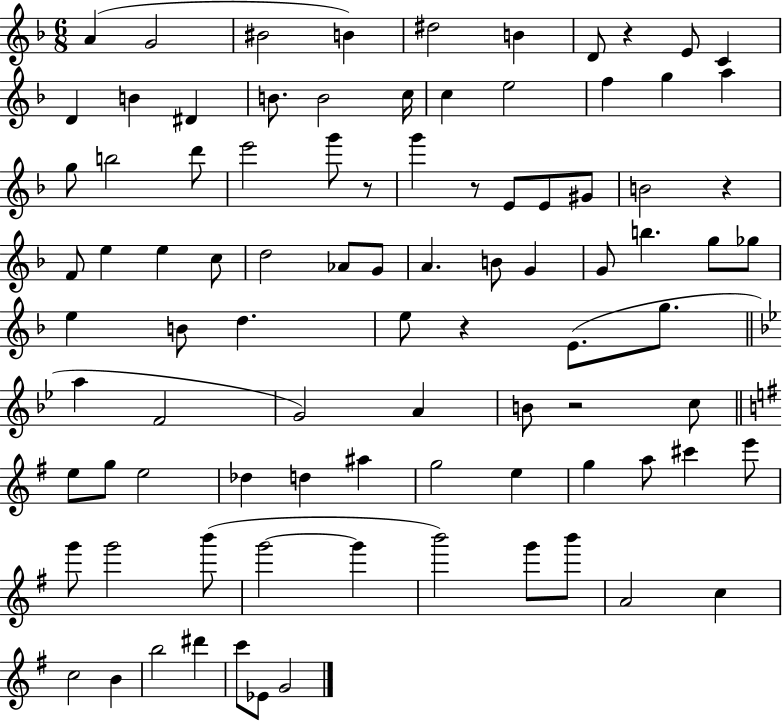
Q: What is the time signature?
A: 6/8